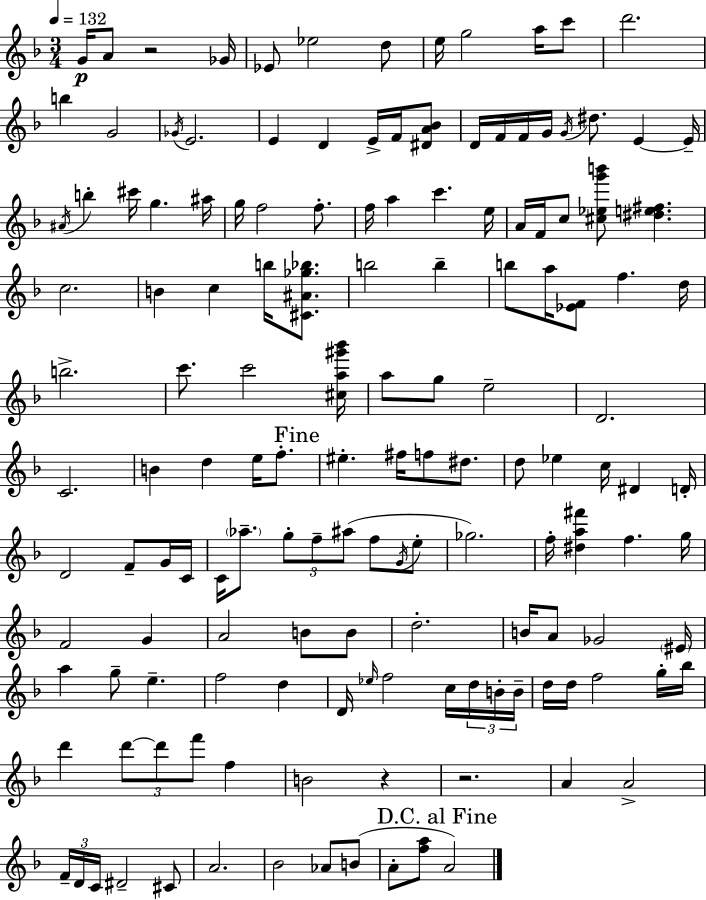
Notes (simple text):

G4/s A4/e R/h Gb4/s Eb4/e Eb5/h D5/e E5/s G5/h A5/s C6/e D6/h. B5/q G4/h {Gb4/s} E4/h. E4/q D4/q E4/s F4/s [D#4,A4,Bb4]/e D4/s F4/s F4/s G4/s {G4/s} D#5/e. E4/q E4/s {A#4/s} B5/q C#6/s G5/q. A#5/s G5/s F5/h F5/e. F5/s A5/q C6/q. E5/s A4/s F4/s C5/e [C#5,Eb5,G6,B6]/e [D#5,E5,F#5]/q. C5/h. B4/q C5/q B5/s [C#4,A#4,Gb5,Bb5]/e. B5/h B5/q B5/e A5/s [Eb4,F4]/e F5/q. D5/s B5/h. C6/e. C6/h [C#5,A5,G#6,Bb6]/s A5/e G5/e E5/h D4/h. C4/h. B4/q D5/q E5/s F5/e. E#5/q. F#5/s F5/e D#5/e. D5/e Eb5/q C5/s D#4/q D4/s D4/h F4/e G4/s C4/s C4/s Ab5/e. 3(G5/e F5/e A#5/e) F5/e {G4/s} E5/e Gb5/h. F5/s [D#5,A5,F#6]/q F5/q. G5/s F4/h G4/q A4/h B4/e B4/e D5/h. B4/s A4/e Gb4/h E#4/s A5/q G5/e E5/q. F5/h D5/q D4/s {Eb5/s} F5/h C5/s 3(D5/s B4/s B4/s) D5/s D5/s F5/h G5/s Bb5/s D6/q 3(D6/e D6/e F6/e) F5/q B4/h R/q R/h. A4/q A4/h 3(F4/s D4/s C4/s) D#4/h C#4/e A4/h. Bb4/h Ab4/e B4/e A4/e [F5,A5]/e A4/h